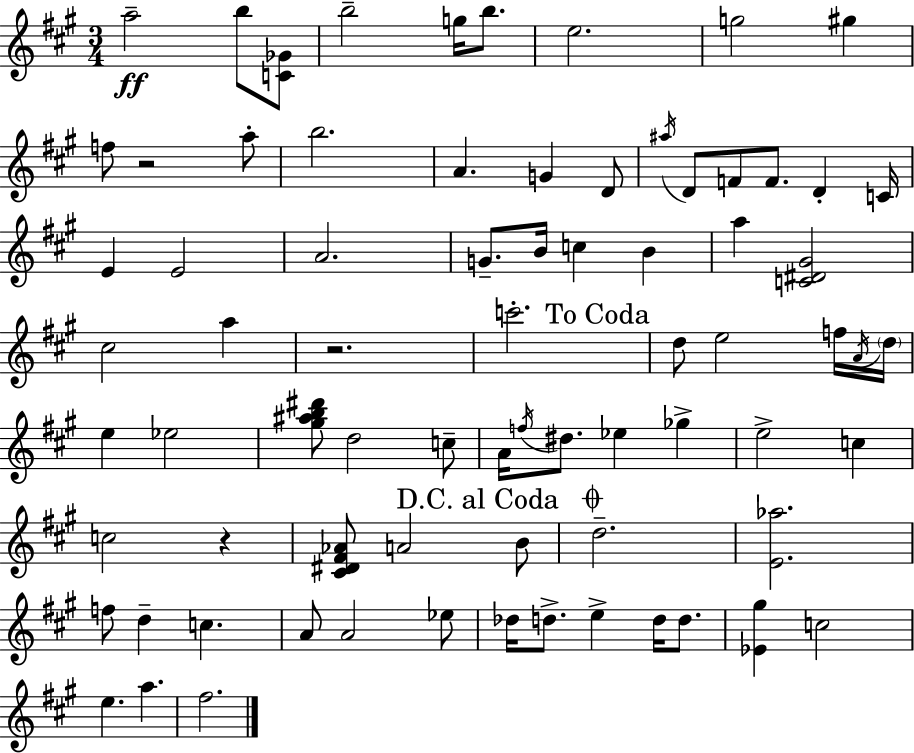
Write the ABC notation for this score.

X:1
T:
M:3/4
L:1/8
K:A
!ff!!tenuto!a4 b [=C_G] | !tenuto!b4 =g/2 b3/2 | e6 | =g4 ^g2 |
=f z4 .a | b6 | A3 =G2 D | {/^a/2} D =F =F3/2 .D2 =C/2 |
E2 E4 | A6 | !tenuto!=G3/2 B/2 =c2 B2 | a2 [=C^DG]4 |
c4 a2 | z6 | .=c'6 "^To Coda"| d e4 =f/2 {/A/2} d/2 |
e2 _e4 | [g^ab^d'] =d4 !tenuto!=c | A/2 {/=f/2} ^d3/2 _e2 !accent!_g2 | !accent!e4 =c2 |
=c4 z2 | [C^DF_A] =A4 B "^D.C. al Coda"| !coda!!tenuto!d6 | [E_a]6 |
=f !tenuto!d2 =c3 | A A4 _e | _d/2 !accent!=d3/2 !accent!e2 =d/2 =d3/2 | [_Eg]2 =c4 |
e3 a3 | f6 |]